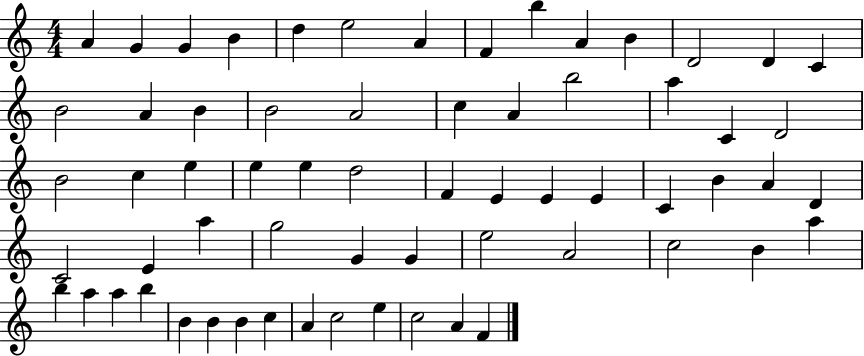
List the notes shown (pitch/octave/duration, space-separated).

A4/q G4/q G4/q B4/q D5/q E5/h A4/q F4/q B5/q A4/q B4/q D4/h D4/q C4/q B4/h A4/q B4/q B4/h A4/h C5/q A4/q B5/h A5/q C4/q D4/h B4/h C5/q E5/q E5/q E5/q D5/h F4/q E4/q E4/q E4/q C4/q B4/q A4/q D4/q C4/h E4/q A5/q G5/h G4/q G4/q E5/h A4/h C5/h B4/q A5/q B5/q A5/q A5/q B5/q B4/q B4/q B4/q C5/q A4/q C5/h E5/q C5/h A4/q F4/q